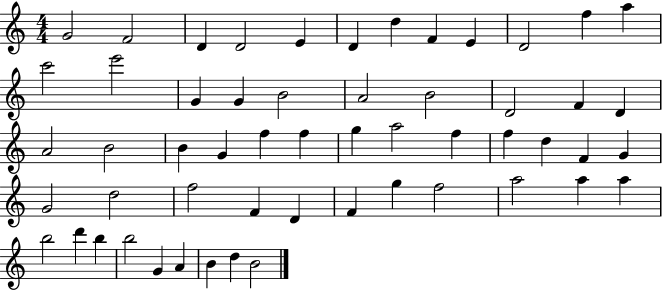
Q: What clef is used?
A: treble